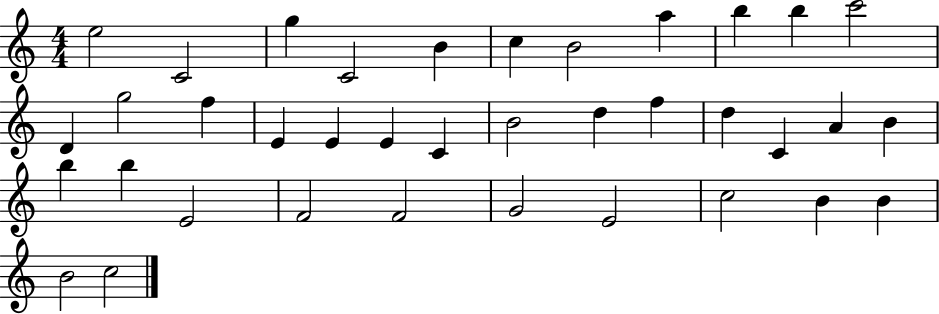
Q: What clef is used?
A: treble